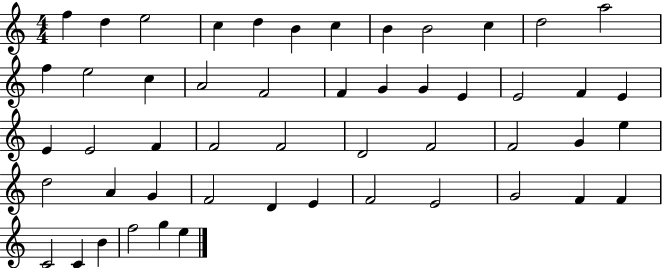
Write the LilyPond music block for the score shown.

{
  \clef treble
  \numericTimeSignature
  \time 4/4
  \key c \major
  f''4 d''4 e''2 | c''4 d''4 b'4 c''4 | b'4 b'2 c''4 | d''2 a''2 | \break f''4 e''2 c''4 | a'2 f'2 | f'4 g'4 g'4 e'4 | e'2 f'4 e'4 | \break e'4 e'2 f'4 | f'2 f'2 | d'2 f'2 | f'2 g'4 e''4 | \break d''2 a'4 g'4 | f'2 d'4 e'4 | f'2 e'2 | g'2 f'4 f'4 | \break c'2 c'4 b'4 | f''2 g''4 e''4 | \bar "|."
}